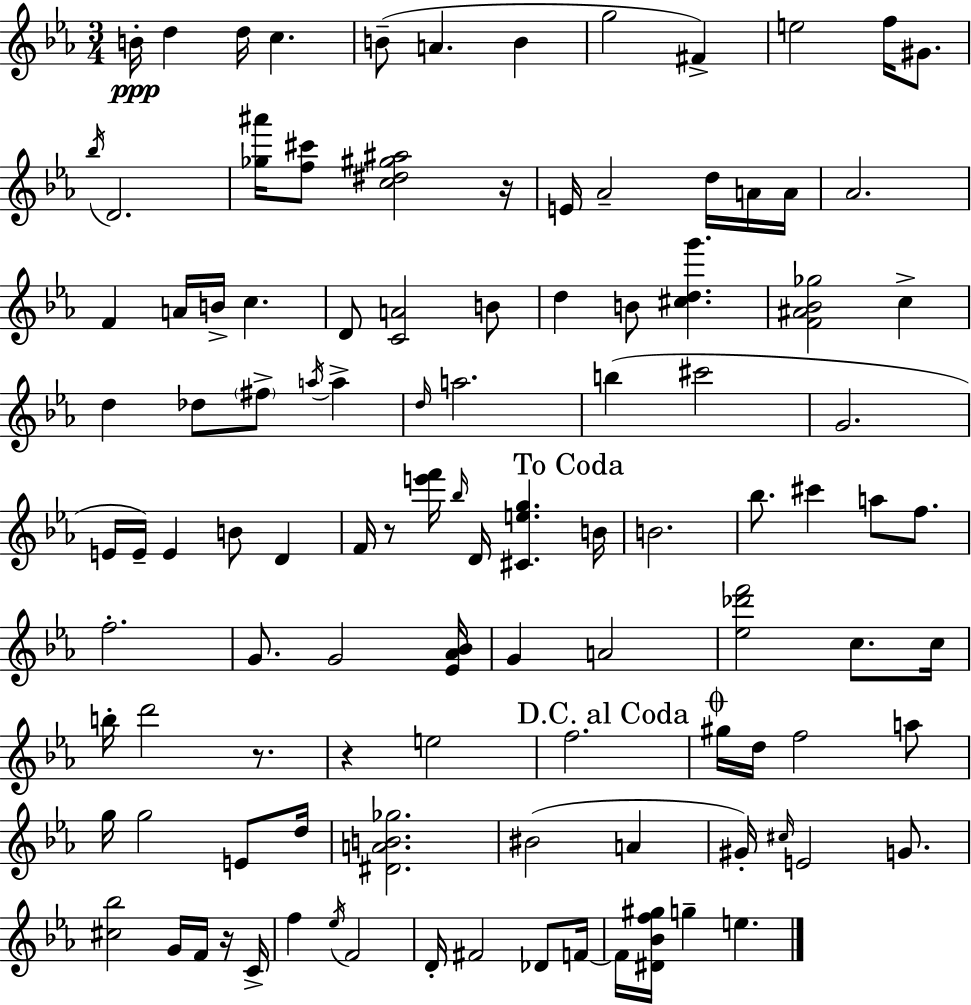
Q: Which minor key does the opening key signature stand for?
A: C minor